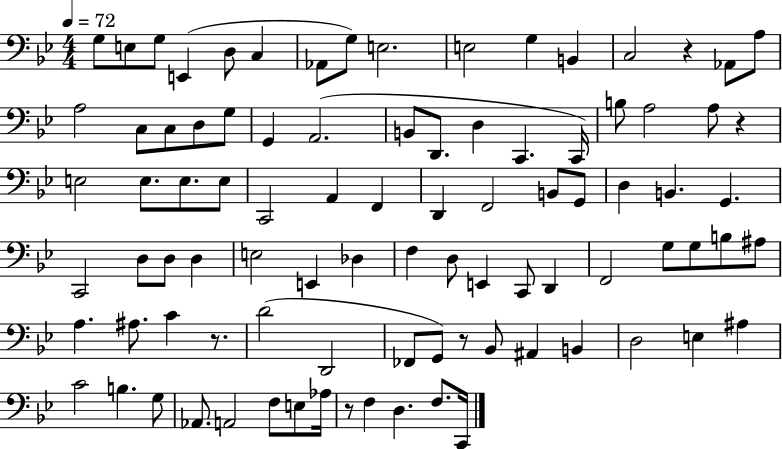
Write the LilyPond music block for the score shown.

{
  \clef bass
  \numericTimeSignature
  \time 4/4
  \key bes \major
  \tempo 4 = 72
  g8 e8 g8 e,4( d8 c4 | aes,8 g8) e2. | e2 g4 b,4 | c2 r4 aes,8 a8 | \break a2 c8 c8 d8 g8 | g,4 a,2.( | b,8 d,8. d4 c,4. c,16) | b8 a2 a8 r4 | \break e2 e8. e8. e8 | c,2 a,4 f,4 | d,4 f,2 b,8 g,8 | d4 b,4. g,4. | \break c,2 d8 d8 d4 | e2 e,4 des4 | f4 d8 e,4 c,8 d,4 | f,2 g8 g8 b8 ais8 | \break a4. ais8. c'4 r8. | d'2( d,2 | fes,8 g,8) r8 bes,8 ais,4 b,4 | d2 e4 ais4 | \break c'2 b4. g8 | aes,8. a,2 f8 e8 aes16 | r8 f4 d4. f8. c,16 | \bar "|."
}